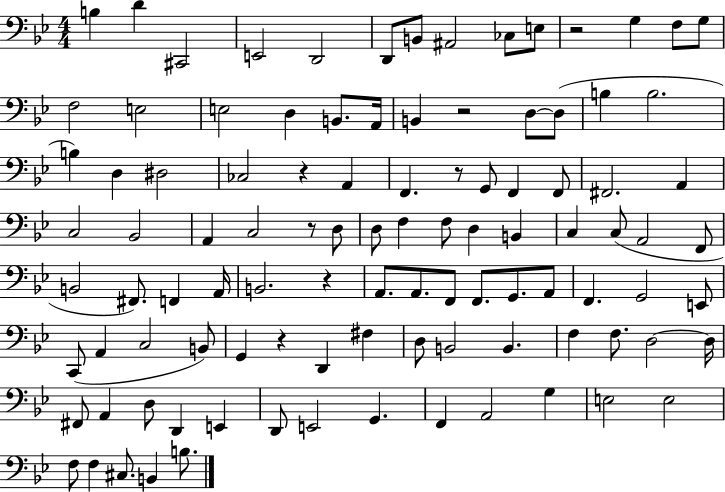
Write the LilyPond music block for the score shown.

{
  \clef bass
  \numericTimeSignature
  \time 4/4
  \key bes \major
  b4 d'4 cis,2 | e,2 d,2 | d,8 b,8 ais,2 ces8 e8 | r2 g4 f8 g8 | \break f2 e2 | e2 d4 b,8. a,16 | b,4 r2 d8~ d8( | b4 b2. | \break b4) d4 dis2 | ces2 r4 a,4 | f,4. r8 g,8 f,4 f,8 | fis,2. a,4 | \break c2 bes,2 | a,4 c2 r8 d8 | d8 f4 f8 d4 b,4 | c4 c8( a,2 f,8 | \break b,2 fis,8.) f,4 a,16 | b,2. r4 | a,8. a,8. f,8 f,8. g,8. a,8 | f,4. g,2 e,8 | \break c,8( a,4 c2 b,8) | g,4 r4 d,4 fis4 | d8 b,2 b,4. | f4 f8. d2~ d16 | \break fis,8 a,4 d8 d,4 e,4 | d,8 e,2 g,4. | f,4 a,2 g4 | e2 e2 | \break f8 f4 cis8. b,4 b8. | \bar "|."
}